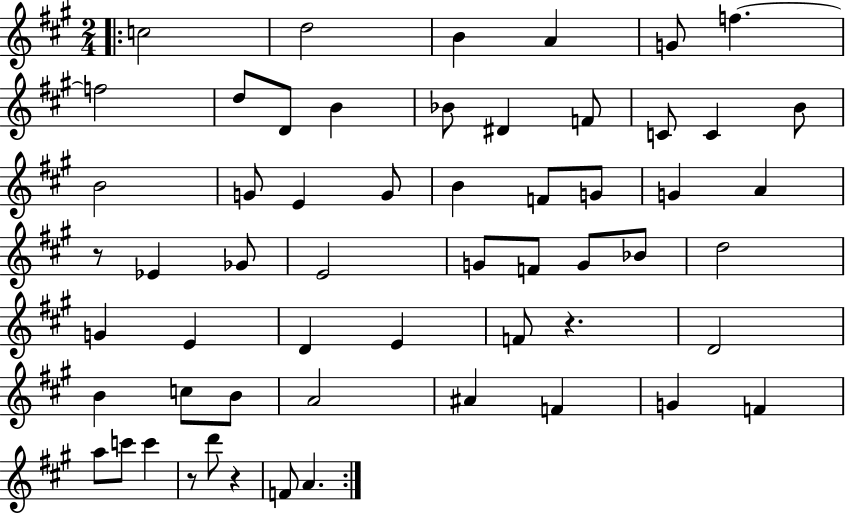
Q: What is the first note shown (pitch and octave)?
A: C5